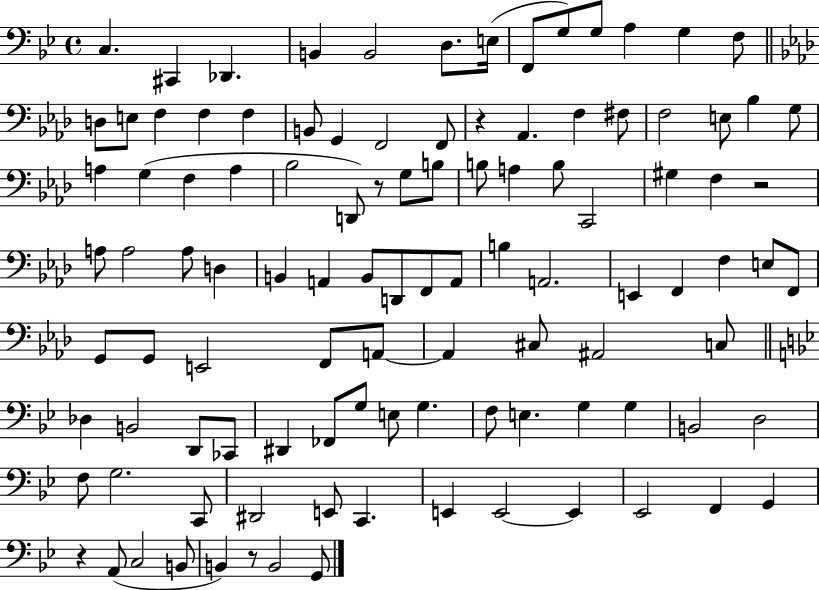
C3/q. C#2/q Db2/q. B2/q B2/h D3/e. E3/s F2/e G3/e G3/e A3/q G3/q F3/e D3/e E3/e F3/q F3/q F3/q B2/e G2/q F2/h F2/e R/q Ab2/q. F3/q F#3/e F3/h E3/e Bb3/q G3/e A3/q G3/q F3/q A3/q Bb3/h D2/e R/e G3/e B3/e B3/e A3/q B3/e C2/h G#3/q F3/q R/h A3/e A3/h A3/e D3/q B2/q A2/q B2/e D2/e F2/e A2/e B3/q A2/h. E2/q F2/q F3/q E3/e F2/e G2/e G2/e E2/h F2/e A2/e A2/q C#3/e A#2/h C3/e Db3/q B2/h D2/e Cb2/e D#2/q Fb2/e G3/e E3/e G3/q. F3/e E3/q. G3/q G3/q B2/h D3/h F3/e G3/h. C2/e D#2/h E2/e C2/q. E2/q E2/h E2/q Eb2/h F2/q G2/q R/q A2/e C3/h B2/e B2/q R/e B2/h G2/e